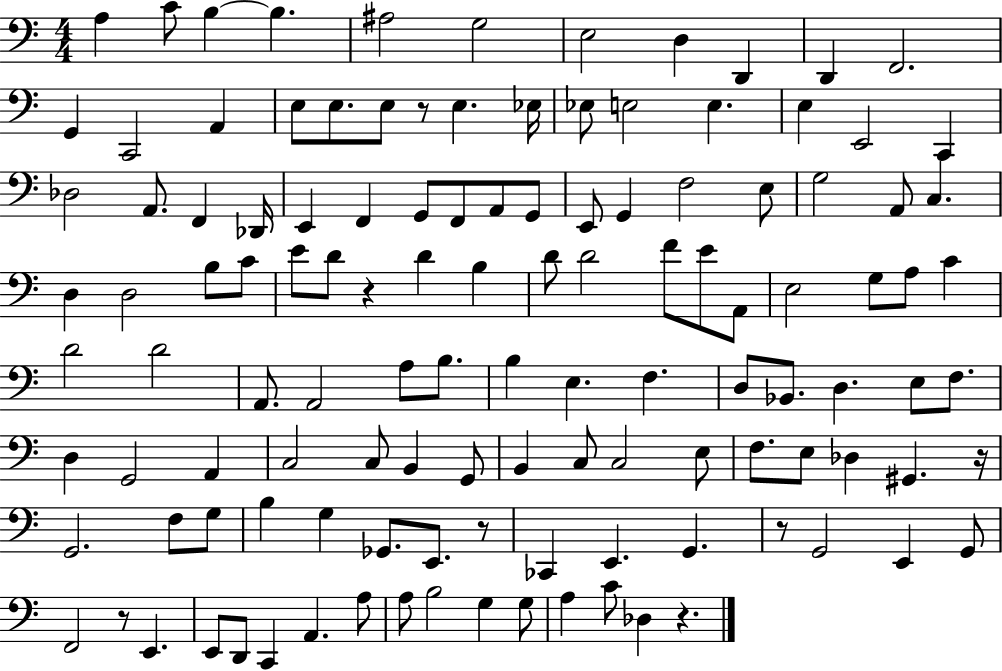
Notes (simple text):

A3/q C4/e B3/q B3/q. A#3/h G3/h E3/h D3/q D2/q D2/q F2/h. G2/q C2/h A2/q E3/e E3/e. E3/e R/e E3/q. Eb3/s Eb3/e E3/h E3/q. E3/q E2/h C2/q Db3/h A2/e. F2/q Db2/s E2/q F2/q G2/e F2/e A2/e G2/e E2/e G2/q F3/h E3/e G3/h A2/e C3/q. D3/q D3/h B3/e C4/e E4/e D4/e R/q D4/q B3/q D4/e D4/h F4/e E4/e A2/e E3/h G3/e A3/e C4/q D4/h D4/h A2/e. A2/h A3/e B3/e. B3/q E3/q. F3/q. D3/e Bb2/e. D3/q. E3/e F3/e. D3/q G2/h A2/q C3/h C3/e B2/q G2/e B2/q C3/e C3/h E3/e F3/e. E3/e Db3/q G#2/q. R/s G2/h. F3/e G3/e B3/q G3/q Gb2/e. E2/e. R/e Cb2/q E2/q. G2/q. R/e G2/h E2/q G2/e F2/h R/e E2/q. E2/e D2/e C2/q A2/q. A3/e A3/e B3/h G3/q G3/e A3/q C4/e Db3/q R/q.